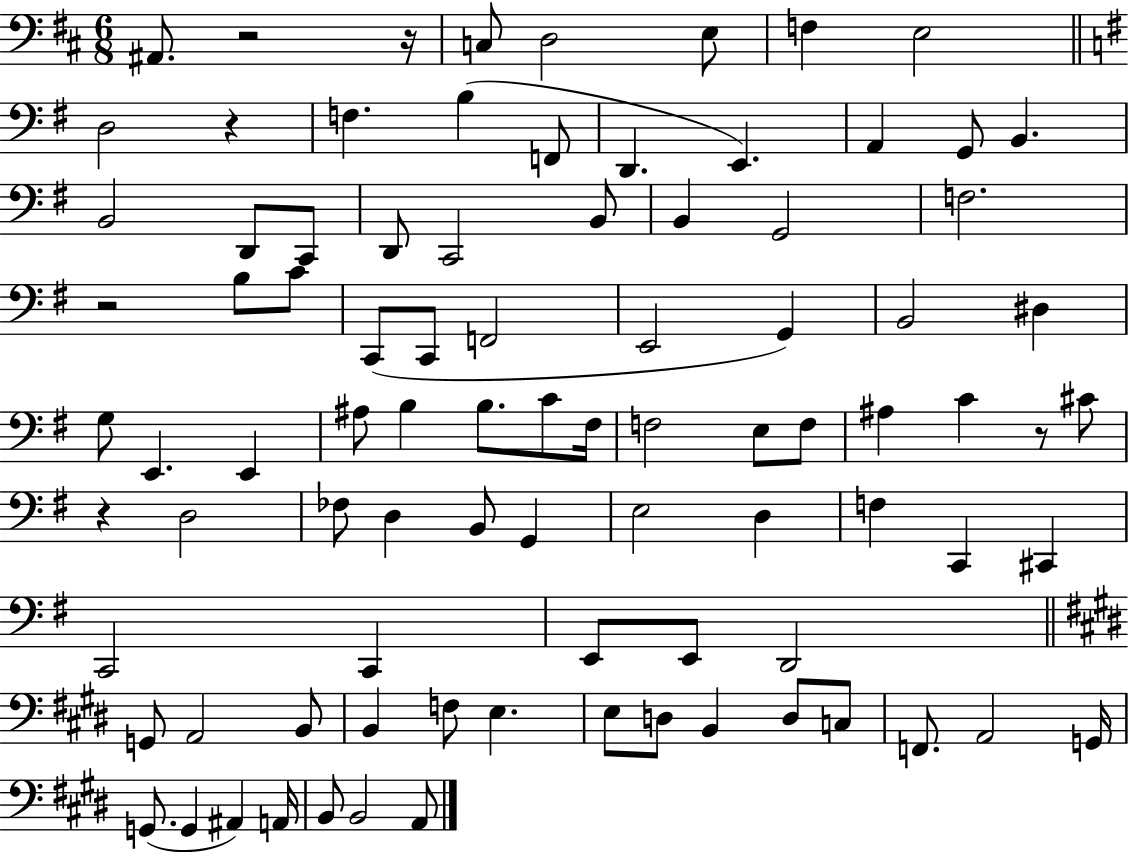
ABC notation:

X:1
T:
M:6/8
L:1/8
K:D clef=bass
^A,,3/2 z4 z/2 | =C, D,4 E, | =F,2 E,4 ||
K:G clef=bass
D,4 z2 | =F,3 (B,2 =F,, | D,,3 E,,3) | A,,2 G,, B,,3 |
B,,4 D,, C,, | D,, C,,4 B,, | B,,2 G,,4 | =F,6 |
z4 B, C | (C,, C,, =F,,4 | E,,4 G,,2) | B,,4 ^D,2 |
G, E,,3 E,,2 | ^A, B,2 B,3/2 C F,/2 | =F,4 E, =F, | ^A,2 C2 z ^C |
z2 D,4 | _F, D,2 B,, G,,2 | E,4 D,2 | =F,2 C,,2 ^C,,2 |
C,,4 C,,2 | E,, E,, D,,4 ||
K:E clef=bass
=G,, A,,4 B,, | B,,2 =F, E,3 | E, =D, B,,2 =D, =C, | =F,,3/2 A,,4 =G,,/2 |
(=G,,3/2 =G,,2 ^A,,2) =A,,/2 | B,, B,,4 A,, |]